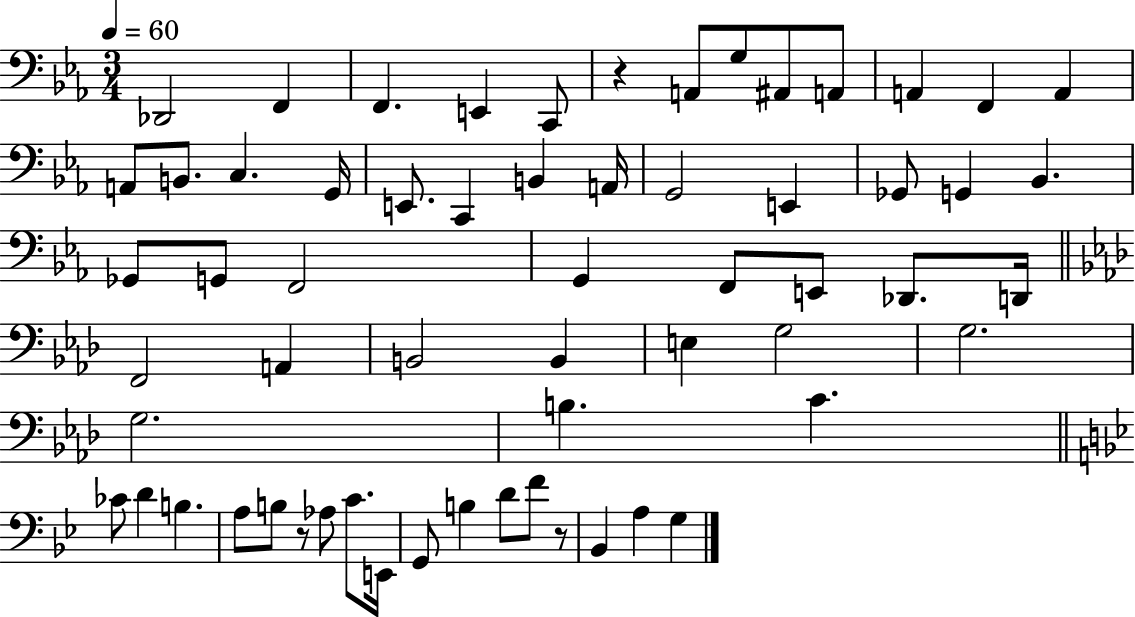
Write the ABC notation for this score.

X:1
T:
M:3/4
L:1/8
Q:1/4=60
K:Eb clef=bass
_D,,4 F,,2 | F,,3 =E,,2 C,, | z2 =A,, G, ^A,, =A,, | =A,,2 F,,2 =A,,2 |
=A,, =B,,3/2 C,3 G,,/2 | =E,,3/2 C,,2 =B,,2 =A,,/2 | G,,4 =E,,2 | _G,, =G,,2 B,,3 |
_G,, =G,, F,,4 | G,,2 F,, =E,, _D,,3/2 =D,,/2 ||
K:Ab clef=bass
F,,4 =A,,2 | =B,,4 =B,,2 | =E,2 G,4 | G,6 |
G,6 | =B,3 C3 ||
K:Bb clef=bass
_C D2 =B,3 | A, =B, z _A, C3/2 =E,,/2 | G,, =B,2 D F z | B,,2 A,2 G,2 |]